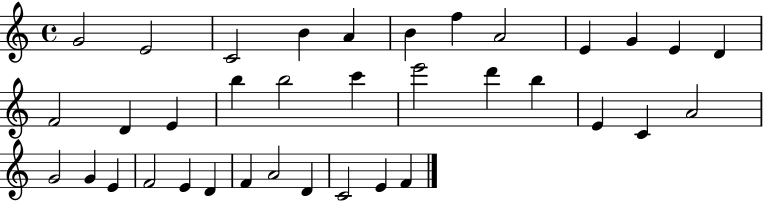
G4/h E4/h C4/h B4/q A4/q B4/q F5/q A4/h E4/q G4/q E4/q D4/q F4/h D4/q E4/q B5/q B5/h C6/q E6/h D6/q B5/q E4/q C4/q A4/h G4/h G4/q E4/q F4/h E4/q D4/q F4/q A4/h D4/q C4/h E4/q F4/q